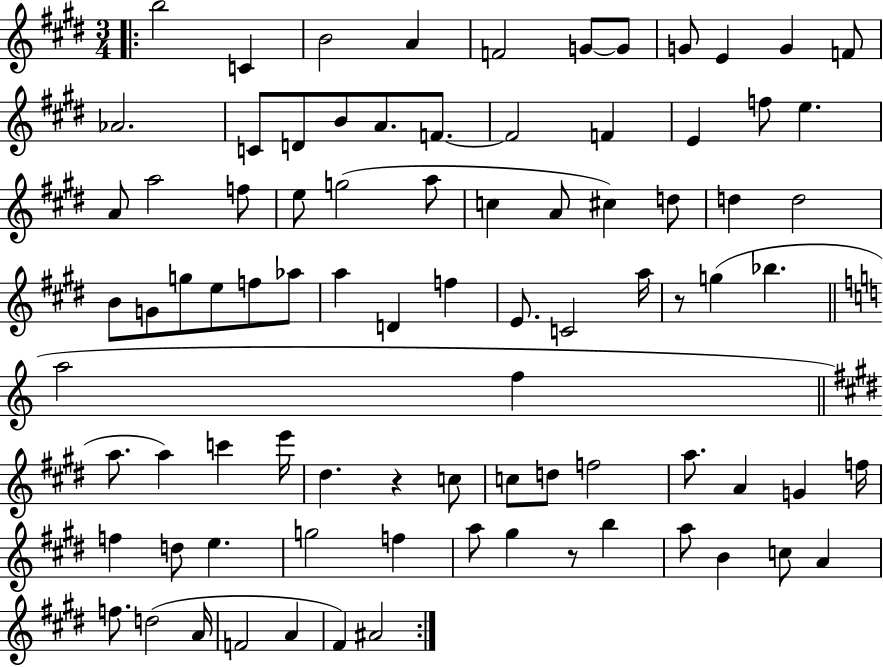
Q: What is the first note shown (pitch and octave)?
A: B5